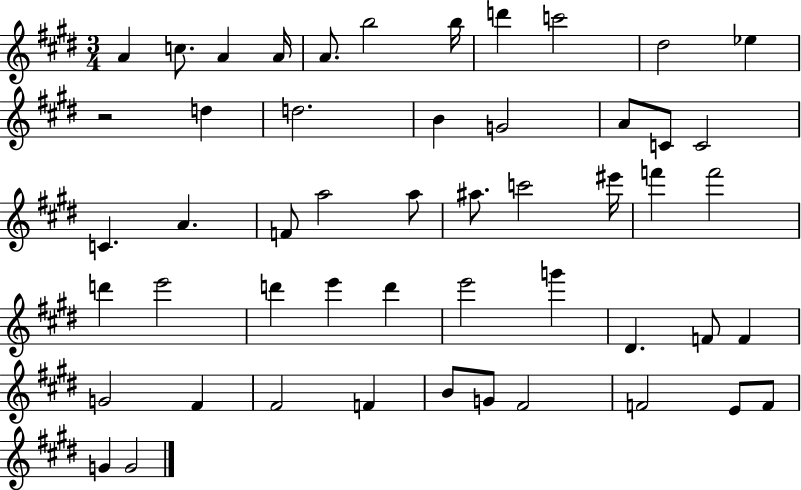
X:1
T:
M:3/4
L:1/8
K:E
A2 =c3/2 A2 A/2 | A3/2 b4 b/2 | =d'2 =c'4 | d4 _e2 |
z4 =d2 | =d6 | B2 =G4 | A =C =C4 |
=C3 A3 | =F a4 a | ^a3/2 =c'4 ^e'/2 | =f'2 =f'4 |
=d'2 e'4 | =d'2 e'2 =d'2 | e'4 =g'2 | D3 =F =F2 |
=G4 F2 | F4 =F2 | B =G F4 | =F4 E =F |
=G2 =G4 |]